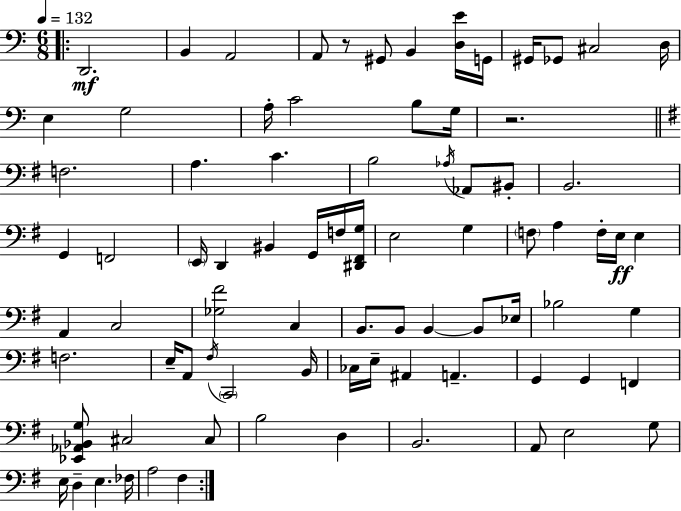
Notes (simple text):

D2/h. B2/q A2/h A2/e R/e G#2/e B2/q [D3,E4]/s G2/s G#2/s Gb2/e C#3/h D3/s E3/q G3/h A3/s C4/h B3/e G3/s R/h. F3/h. A3/q. C4/q. B3/h {Ab3/s} Ab2/e B#2/e B2/h. G2/q F2/h E2/s D2/q B#2/q G2/s F3/s [D#2,F#2,G3]/s E3/h G3/q F3/e A3/q F3/s E3/s E3/q A2/q C3/h [Gb3,F#4]/h C3/q B2/e. B2/e B2/q B2/e Eb3/s Bb3/h G3/q F3/h. E3/s A2/e {F#3/s} C2/h B2/s Cb3/s E3/s A#2/q A2/q. G2/q G2/q F2/q [Eb2,Ab2,Bb2,G3]/e C#3/h C#3/e B3/h D3/q B2/h. A2/e E3/h G3/e E3/s D3/q E3/q. Fb3/s A3/h F#3/q